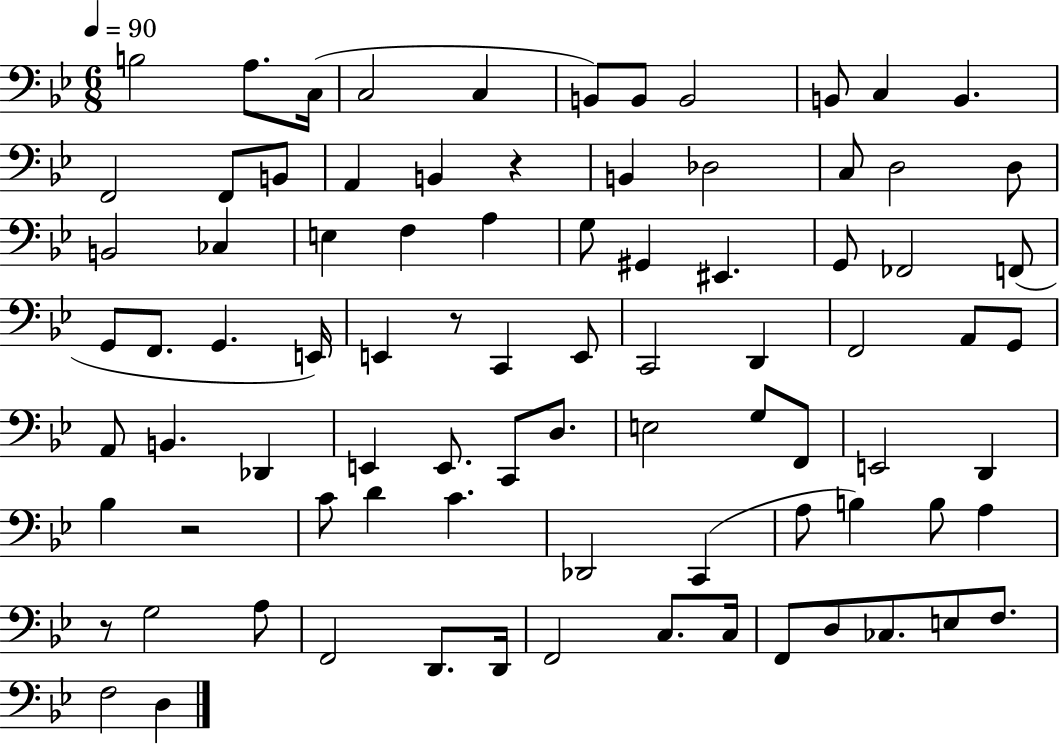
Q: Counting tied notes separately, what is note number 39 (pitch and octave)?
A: E2